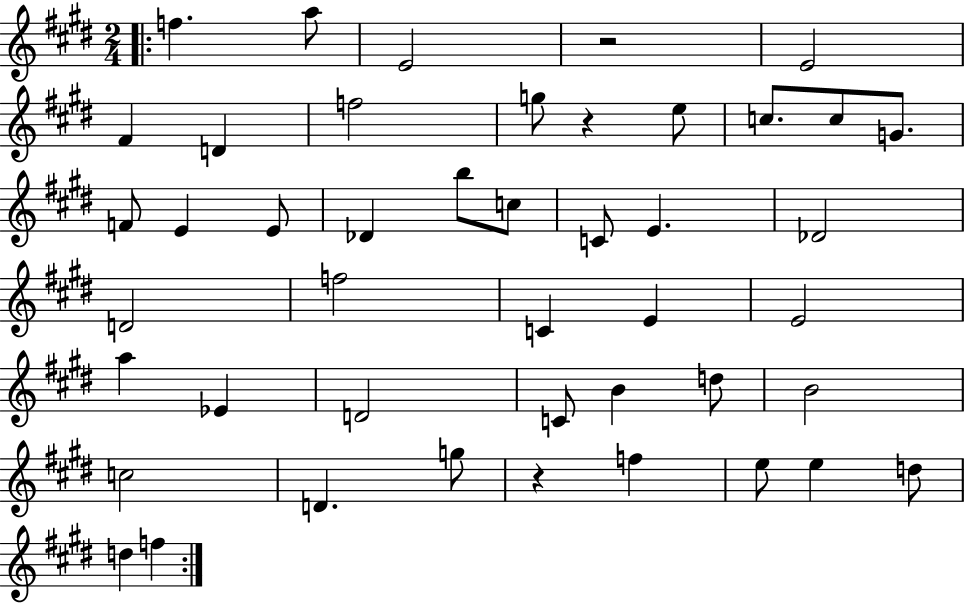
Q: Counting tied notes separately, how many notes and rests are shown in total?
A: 45